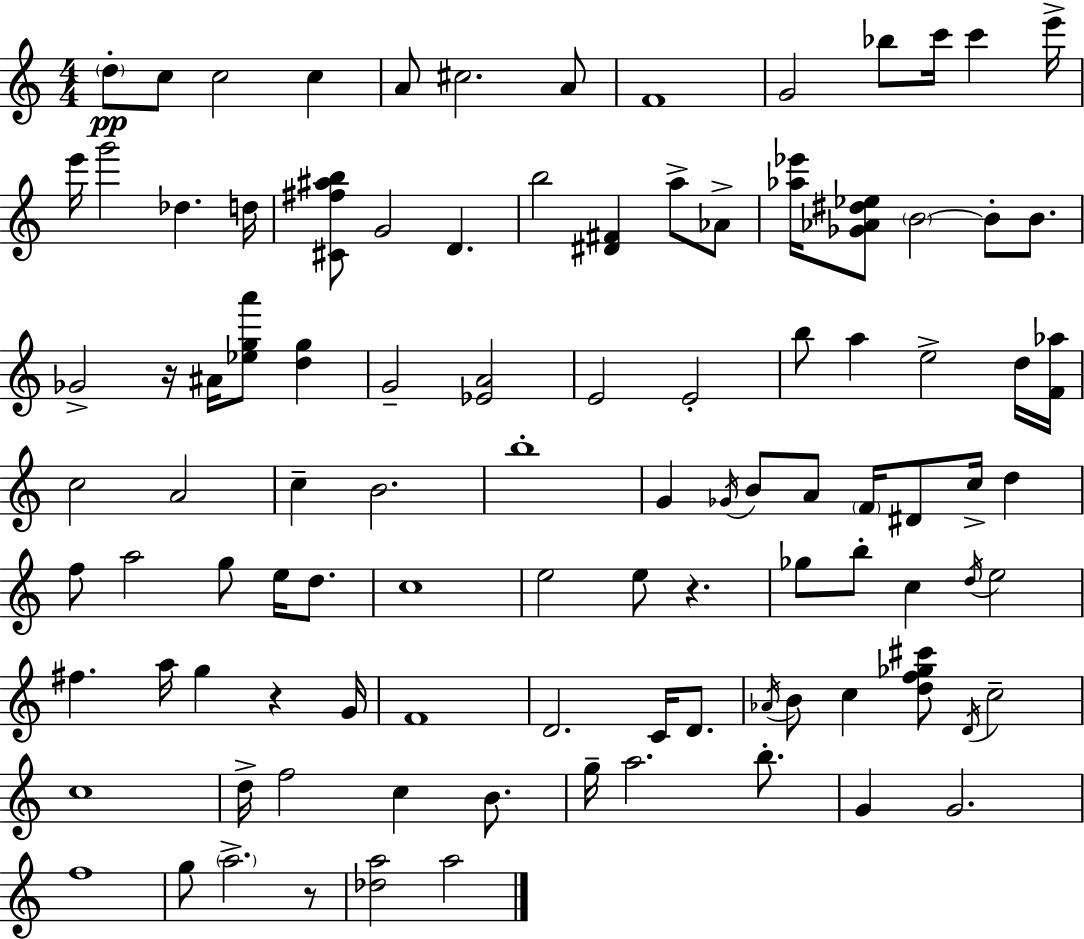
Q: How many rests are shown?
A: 4